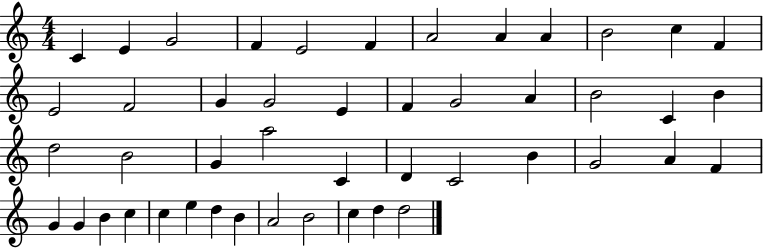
X:1
T:
M:4/4
L:1/8
K:C
C2 E2 G4 | F2 E4 F2 | A4 A2 A2 | B4 c2 F2 |
E4 F4 | G2 G4 E2 | F2 G4 A2 | B4 C2 B2 |
d4 B4 | G2 a4 C2 | D2 C4 B2 | G4 A2 F2 |
G2 G2 B2 c2 | c2 e2 d2 B2 | A4 B4 | c2 d2 d4 |]